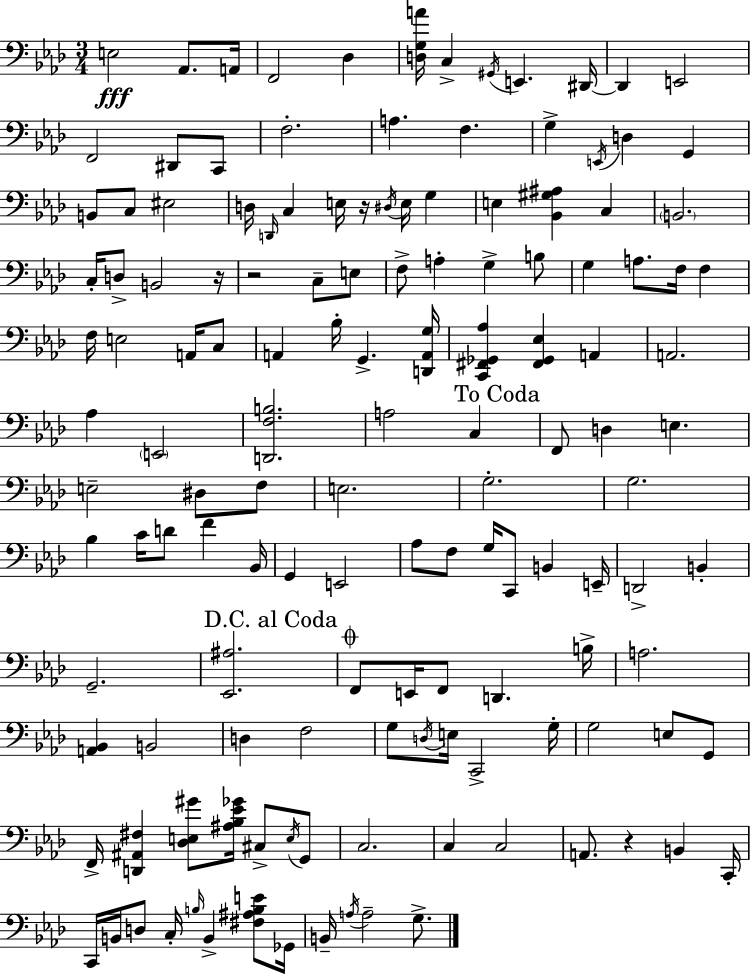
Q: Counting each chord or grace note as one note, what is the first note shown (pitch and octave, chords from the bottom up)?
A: E3